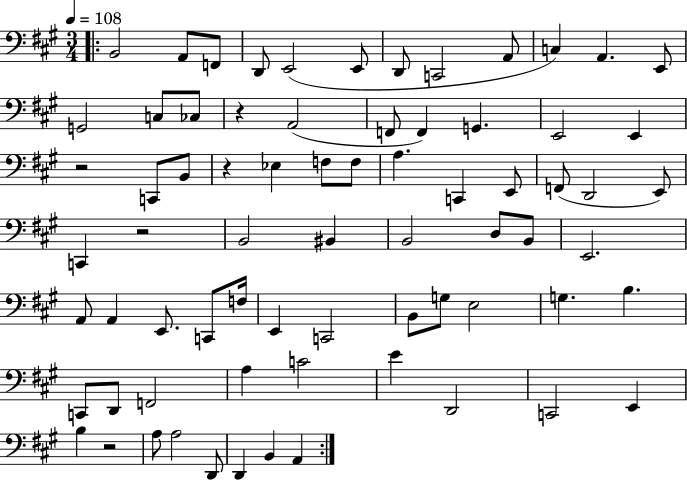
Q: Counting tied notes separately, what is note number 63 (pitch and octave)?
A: A3